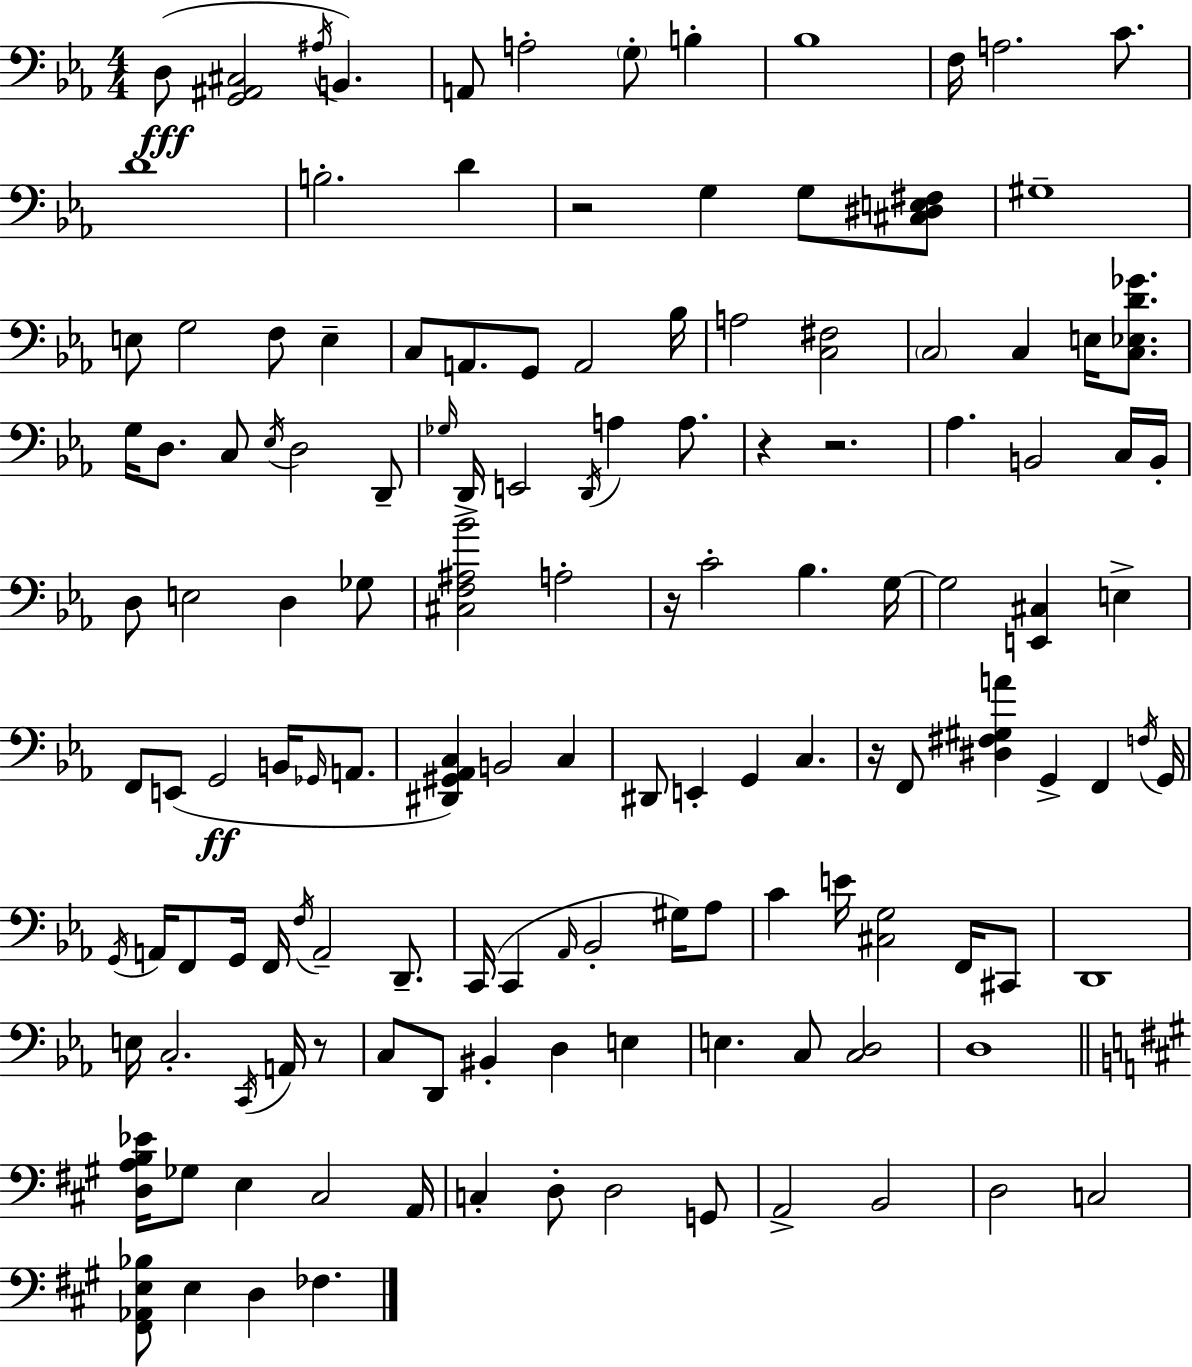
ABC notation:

X:1
T:
M:4/4
L:1/8
K:Cm clef=bass
(!fff!D, [G,,^A,,^C,]4 {/^A,/2} =B,,3) | =A,, .=A,4 .G, .=B,2 | B,8 | F,/2 =A,6 C3/2 |
D8 | .=B,6 D2 | z4 G,2 G, [^C,^D,=E,^F,] | !tenuto!^G,8 |
=E, G,4 F, !tenuto!=E,2 | C, =A,,3/2 G,, =A,,4 B,/2 | =A,4 [C,^F,]4 | C,4 C,2 =E,/2 [C,_E,D_G]3/2 |
G,/2 D,3/2 C, {/E,/2} D,4 !tenuto!D,, | {_G,/2} !accent!D,,/2 =E,,4 {/D,,/2} =A,2 =A,3/2 | z2 z6 | A,3 =B,,4 C,/2 .=B,,/2 |
D, =E,4 D,2 _G, | [^C,F,^A,B]4 .=A,4 | z/2 .C4 B,3 G,/2- | G,4 [=E,,^C,]2 !accent!=E,2 |
F,, (=E,, !ff!G,,4 =B,,/2 {_G,,/2} =A,,3/2 | [^D,,^G,,A,,C,]2) =B,,4 C,2 | ^D,, .=E,,2 G,,2 C,3 | z/2 F,, [^D,^F,^G,=A]2 !accent!=G,,2 =F,,2 {/=F,/2} =G,,/2 |
{/G,,/2} =A,,/2 F,, G,,/2 F,,/2 {/F,/2} !tenuto!=A,,4 !tenuto!D,,3/2 | (C,,/2 C,,2 {A,,/2} .B,,4 ^G,/2) A, | C2 =E/2 [^C,G,]4 F,,/2 ^C,, | D,,8 |
=E,/2 .C,6 {/C,,/2} =A,,/2 z | C, D,, .^B,,2 D,2 =E,2 | =E,3 C, [C,D,]4 | D,8 ||
K:A clef=bass
[D,A,B,_E]/2 _G, =E,2 C,4 A,,/2 | .=C,2 .D, D,4 =G,, | !accent!A,,4 B,,4 | D,4 =C,4 |
[F,,_A,,E,_B,] E,2 D,2 _F,3 |]